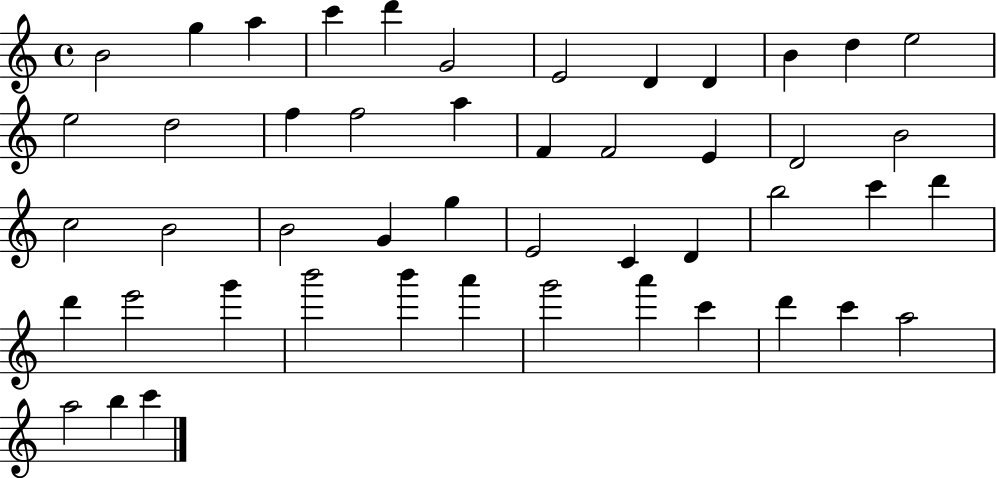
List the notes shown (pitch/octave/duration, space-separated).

B4/h G5/q A5/q C6/q D6/q G4/h E4/h D4/q D4/q B4/q D5/q E5/h E5/h D5/h F5/q F5/h A5/q F4/q F4/h E4/q D4/h B4/h C5/h B4/h B4/h G4/q G5/q E4/h C4/q D4/q B5/h C6/q D6/q D6/q E6/h G6/q B6/h B6/q A6/q G6/h A6/q C6/q D6/q C6/q A5/h A5/h B5/q C6/q